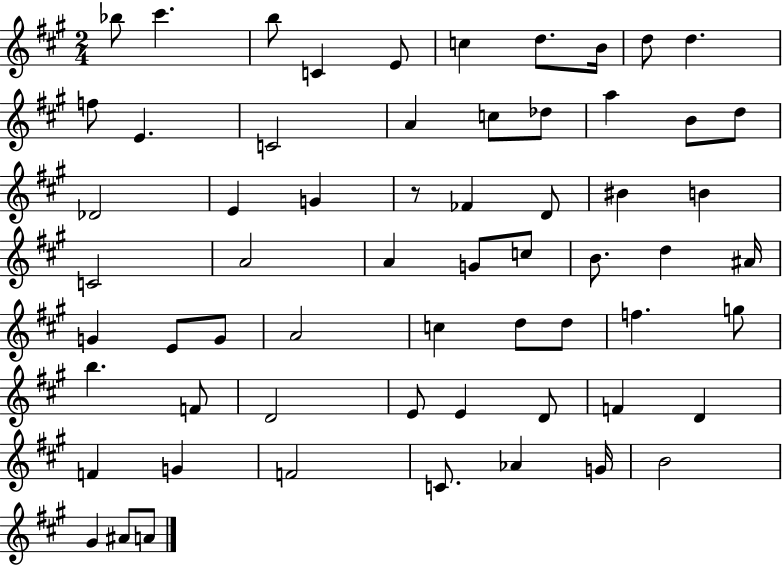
{
  \clef treble
  \numericTimeSignature
  \time 2/4
  \key a \major
  bes''8 cis'''4. | b''8 c'4 e'8 | c''4 d''8. b'16 | d''8 d''4. | \break f''8 e'4. | c'2 | a'4 c''8 des''8 | a''4 b'8 d''8 | \break des'2 | e'4 g'4 | r8 fes'4 d'8 | bis'4 b'4 | \break c'2 | a'2 | a'4 g'8 c''8 | b'8. d''4 ais'16 | \break g'4 e'8 g'8 | a'2 | c''4 d''8 d''8 | f''4. g''8 | \break b''4. f'8 | d'2 | e'8 e'4 d'8 | f'4 d'4 | \break f'4 g'4 | f'2 | c'8. aes'4 g'16 | b'2 | \break gis'4 ais'8 a'8 | \bar "|."
}